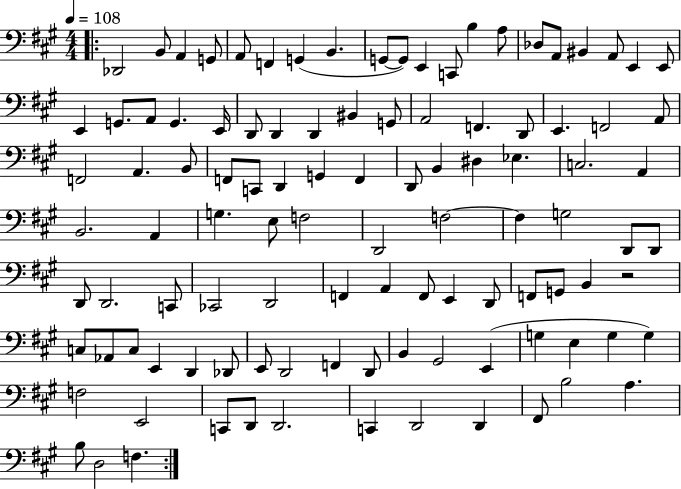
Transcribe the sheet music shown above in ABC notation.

X:1
T:
M:4/4
L:1/8
Q:1/4=108
K:A clef=bass
|: _D,,4 B,, A,,2 =G,, | A,, =F,,2 (=G,,2 B,,3 | =G,,- =G,,) E,,2 =C,, B,2 A, | _D, A,, ^B,,2 A,, E,,2 E,, |
E,,2 =G,,3/2 A,, =G,,3 E,,/2 | D,, D,,2 D,,2 ^B,,2 =G,, | A,,4 =F,,3 D,, | E,,3 =F,,4 A,, |
=F,,4 A,,3 B,, | =F,, =C,, D,,2 =G,,2 =F,,2 | D,, B,,2 ^D,2 _E,3 | =C,6 A,,2 |
B,,6 A,,2 | =G,3 E, =F,4 | D,,4 =F,4- | =F,2 =G,4 D,, D,, |
D,, D,,6 =C,, | _C,,4 D,,4 | =F,,2 A,,2 =F,, E,,2 D,, | =F,, =G,, B,,2 z4 |
=C, _A,, =C, E,,2 D,,2 _D,, | E,, D,,4 =F,,2 D,, | B,,2 G,,4 (E,,2 | =G,2 E,2 =G,2 =G,2) |
=F,4 E,,4 | =C,, D,, D,,6 | =C,,2 D,,4 D,,2 | F,, B,4 A,3 |
B, D,4 =F,3 :|